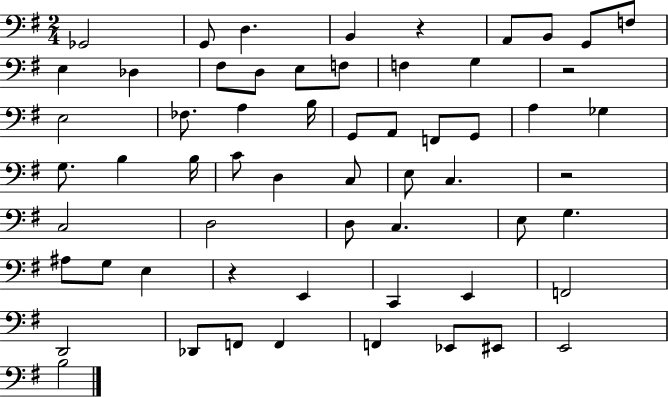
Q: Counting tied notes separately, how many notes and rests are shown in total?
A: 60